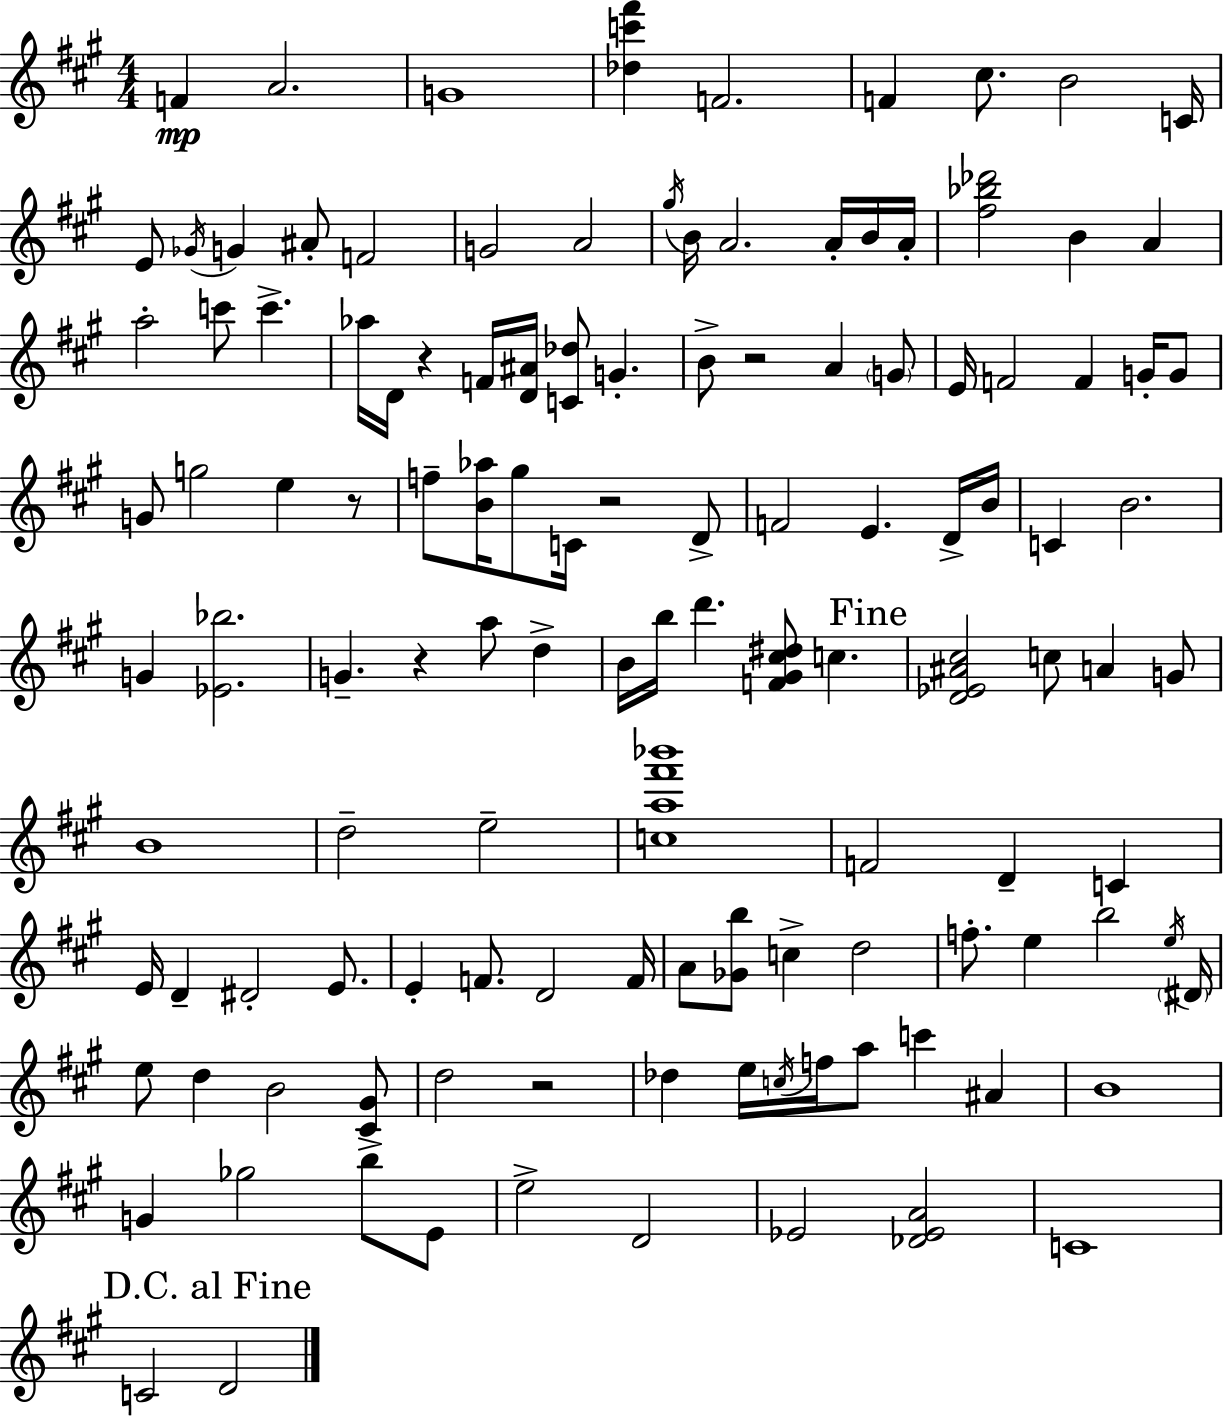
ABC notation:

X:1
T:
M:4/4
L:1/8
K:A
!mp!=F2 A6 | =G8 | [_d=c'f']2 =F6 | =F2 c3/2 B4 =C/2 |
E {/_G/2} =G2 .^A =F4 | =G4 A4 | {/g/2} B/2 A6 .A/2 B/2 .A/2 | [f_b_d']4 =B2 A2 |
.a4 =c' !accent!=c'3 | _a/2 D/2 z2 =F/2 [D^A]/2 [=C_d] .=G3 | !accent!B z4 A2 =G | E/2 =F4 =F2 .=G/2 =G |
=G =g4 e2 z | !tenuto!=f [B_a]/2 g =C/2 z4 !accent!D | =F4 E3 !accent!D/2 B/2 | =C2 B6 |
=G2 [_E_b]6 | !tenuto!=G3 z2 a !accent!d2 | B/2 b/2 d'3 [=FGc^d] =c3 "^Fine"| [D_E^Ac]4 =c =A2 =G |
B8 | !tenuto!d4 !tenuto!e4 | [=caf'_b']8 | =F4 !tenuto!D2 =C2 |
E/2 !tenuto!D2 .^D4 E3/2 | .E2 =F3/2 D4 =F/2 | A [_Gb] !accent!=c2 d4 | .=f3/2 e2 b4 {/e/2} ^D/2 |
e d2 B4 [CG] | d4 z4 | _d2 e/2 {/=c/2} =f/2 a =c'2 ^A2 | B8 |
=G2 _g4 !accent!b E | !accent!e4 D4 | _E4 [_D_EA]4 | =C8 |
=C4 D4 "^D.C. al Fine"|]